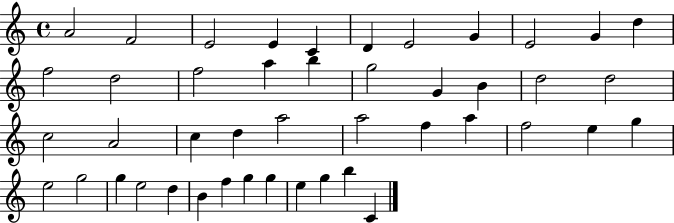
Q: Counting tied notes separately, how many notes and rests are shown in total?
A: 45